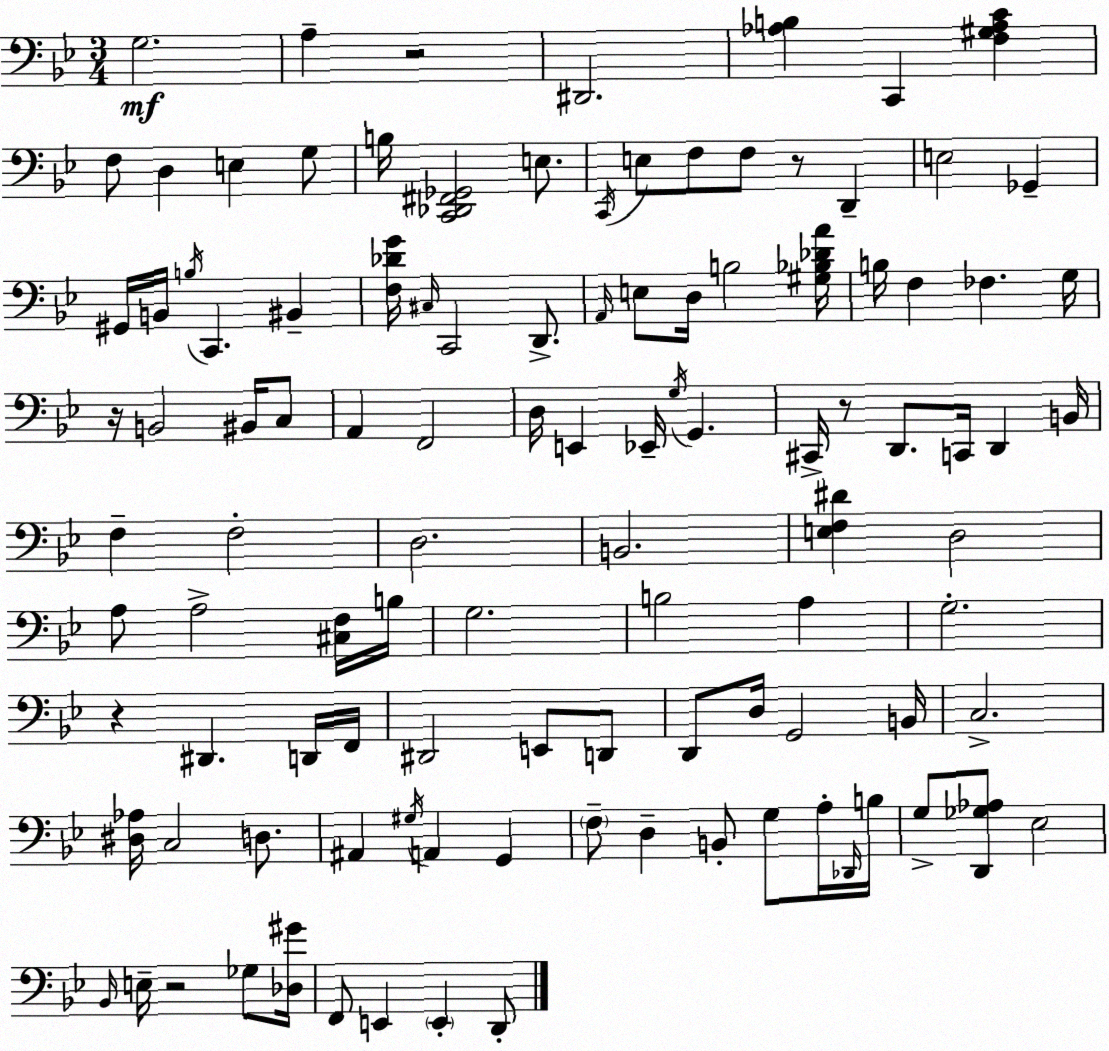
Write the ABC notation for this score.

X:1
T:
M:3/4
L:1/8
K:Bb clef=bass
!mf!G,6 | !tenuto!A,2 z4 | ^D,,6 | [_A,=B,]2 C,,2 [F,^G,_A,C]2 |
F, D,2 =E,2 G, | =B,/2 [C,,_D,,^F,,_G,,]4 =E,3/2 | {/C,,/2} =E, F, F, z !tenuto!D,,2 | =E,4 !tenuto!_G,,2 |
^G,,/2 =B,,/2 {/=B,/2} C,,3 !tenuto!^B,,2 | [F,_DG]/2 {^C,/2} =C,,4 !accent!=D,,3/2 | {A,,/2} =E, D,/2 =B,4 [^G,_B,_DA]/2 | =B,/2 F,2 _F,3 G,/2 |
z/2 =B,,4 ^B,,/2 C, | A,,2 F,,4 | D,/2 =E,,2 !tenuto!_E,,/2 {/G,/2} G,,3 | !accent!^C,,/2 z D,,3/2 =C,,/2 D,,2 =B,,/2 |
!tenuto!F,2 .F,4 | D,6 | =B,,6 | [=E,F,^D]2 =D,4 |
A, !accent!A,4 [^C,F,]/2 =B,/2 | G,6 | =B,4 A,2 | .G,6 |
z2 ^D,,3 =D,,/2 F,,/2 | ^D,,4 =E,, =D,, | D,, D,/2 G,,4 =B,,/2 | !accent!C,6 |
[^D,_A,]/2 C,4 =D,3/2 | ^A,,2 {/^G,/2} =A,,2 =G,,2 | !tenuto!F, !tenuto!D,2 .=B,, G, .A,/2 {_D,,/2} =B,/2 | !accent!G, [D,,_G,_A,] E,4 |
{B,,/2} !tenuto!=E,/2 z4 _G, [_D,^G]/2 | F,, =E,,2 .=E,,2 .D,, |]